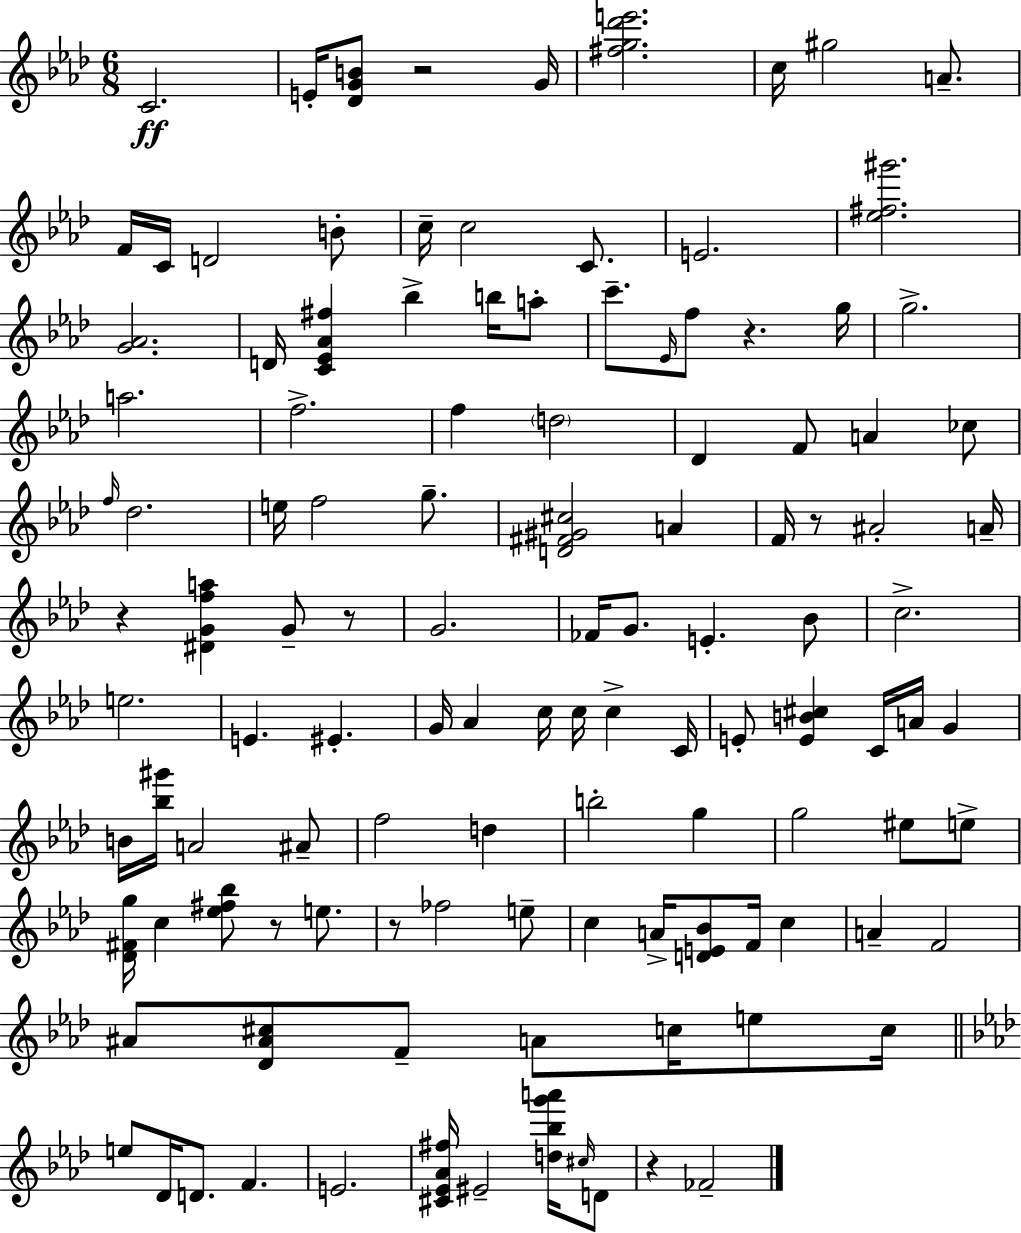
X:1
T:
M:6/8
L:1/8
K:Ab
!ff!C6 | .=E/2 [DG=B] z4 G/2 | [^fgd'=e']6 | c/2 ^g4 !tenuto!=A3/2 |
F/2 C/2 =D4 .=B | !tenuto!c/2 c4 C3/2 | =E6 | [e^f^g']6 |
[GA]6 | =D/2 [CEA^f]2 !accent!b2 =b/2 .=a | !tenuto!c'3/2 {E/2} f z3 g/2 | !accent!g6 |
=a6 | !accent!f6 | f2 =d4 | D2 F =A2 _c |
{f/2} d6 | =e/2 f4 !tenuto!g3/2 | [=D^F^G^c]4 =A2 | F/2 z .^A4 !tenuto!=A/2 |
z2 [^DGf=a]2 !tenuto!G z | G6 | _F/2 G3/2 .=E3 B | !accent!c6 |
=e6 | =E3 .^E3 | G/2 A2 c/2 c/2 !accent!c2 C/2 | .=E [=E=B^c]2 =C/2 =A/2 G2 |
=B/2 [_b^g']/2 =A4 !tenuto!^A | f4 =d2 | .=b4 g2 | g4 ^e !accent!=e |
[D^Fg]/2 c2 [e^fb] z =e3/2 | z _f4 !tenuto!=e | c2 !accent!=A/2 [=D=EB] F/2 c2 | !tenuto!=A2 F4 |
^A [D^A^c] !tenuto!F =A =c/2 =e =c/2 ||
K:Ab
=e D/2 =D3/2 F3 | =E6 | [^CEA^f]/2 !tenuto!^E4 [=dbg'=a']/2 {^c/2} =D | z2 !tenuto!_F4 |]